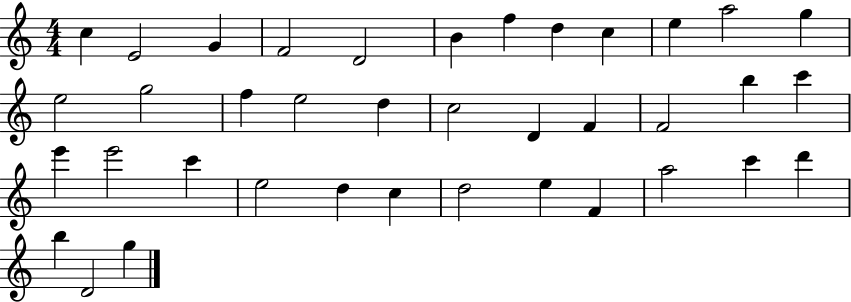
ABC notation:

X:1
T:
M:4/4
L:1/8
K:C
c2 E4 G2 | F4 D4 | B2 f2 d2 c2 | e2 a4 g2 |
e4 g4 | f2 e4 d2 | c4 D2 F2 | F4 b2 c'2 |
e'2 e'4 c'2 | e4 d2 c2 | d4 e2 F2 | a4 c'2 d'2 |
b2 D4 g2 |]